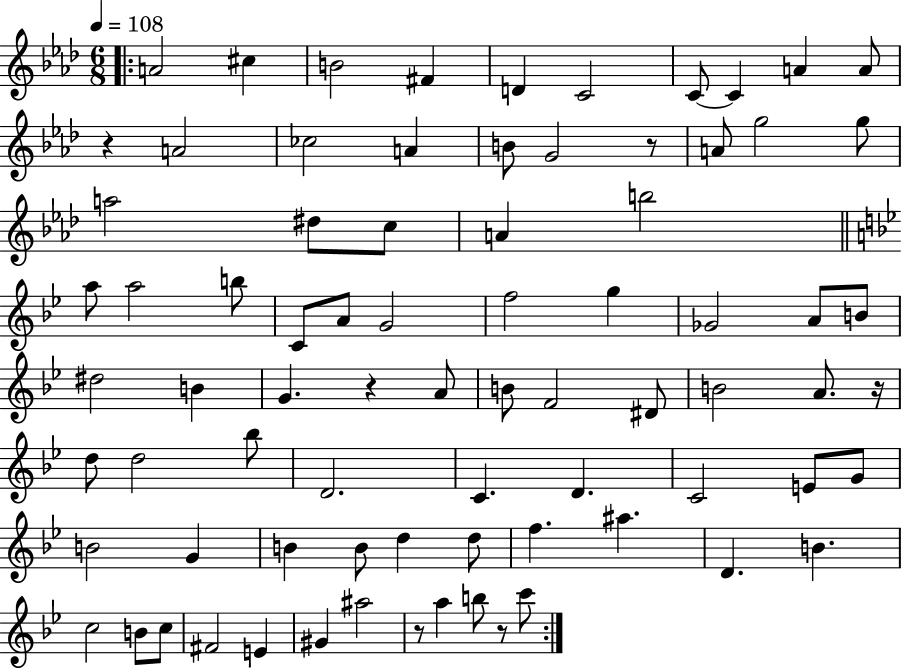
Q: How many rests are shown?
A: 6